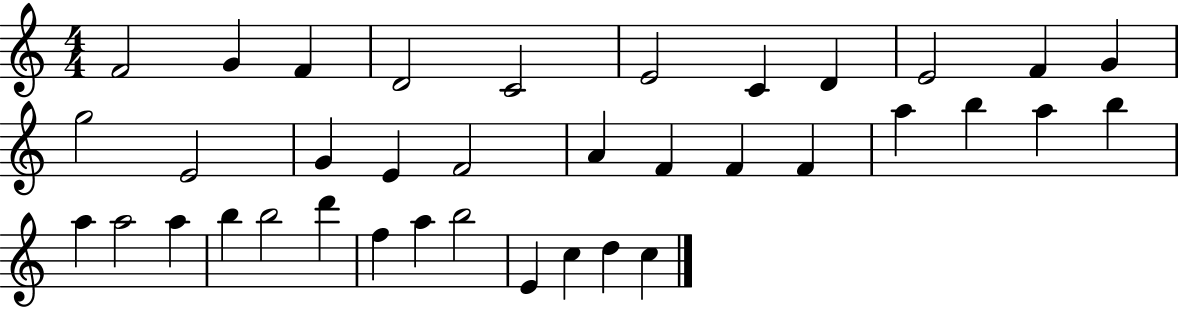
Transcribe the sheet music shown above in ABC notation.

X:1
T:
M:4/4
L:1/8
K:C
F4 G2 F2 | D4 C4 | E4 C2 D2 | E4 F2 G2 |
g4 E4 | G2 E2 F4 | A2 F2 F2 F2 | a2 b2 a2 b2 |
a2 a4 a2 | b2 b4 d'2 | f2 a2 b4 | E2 c2 d2 c2 |]